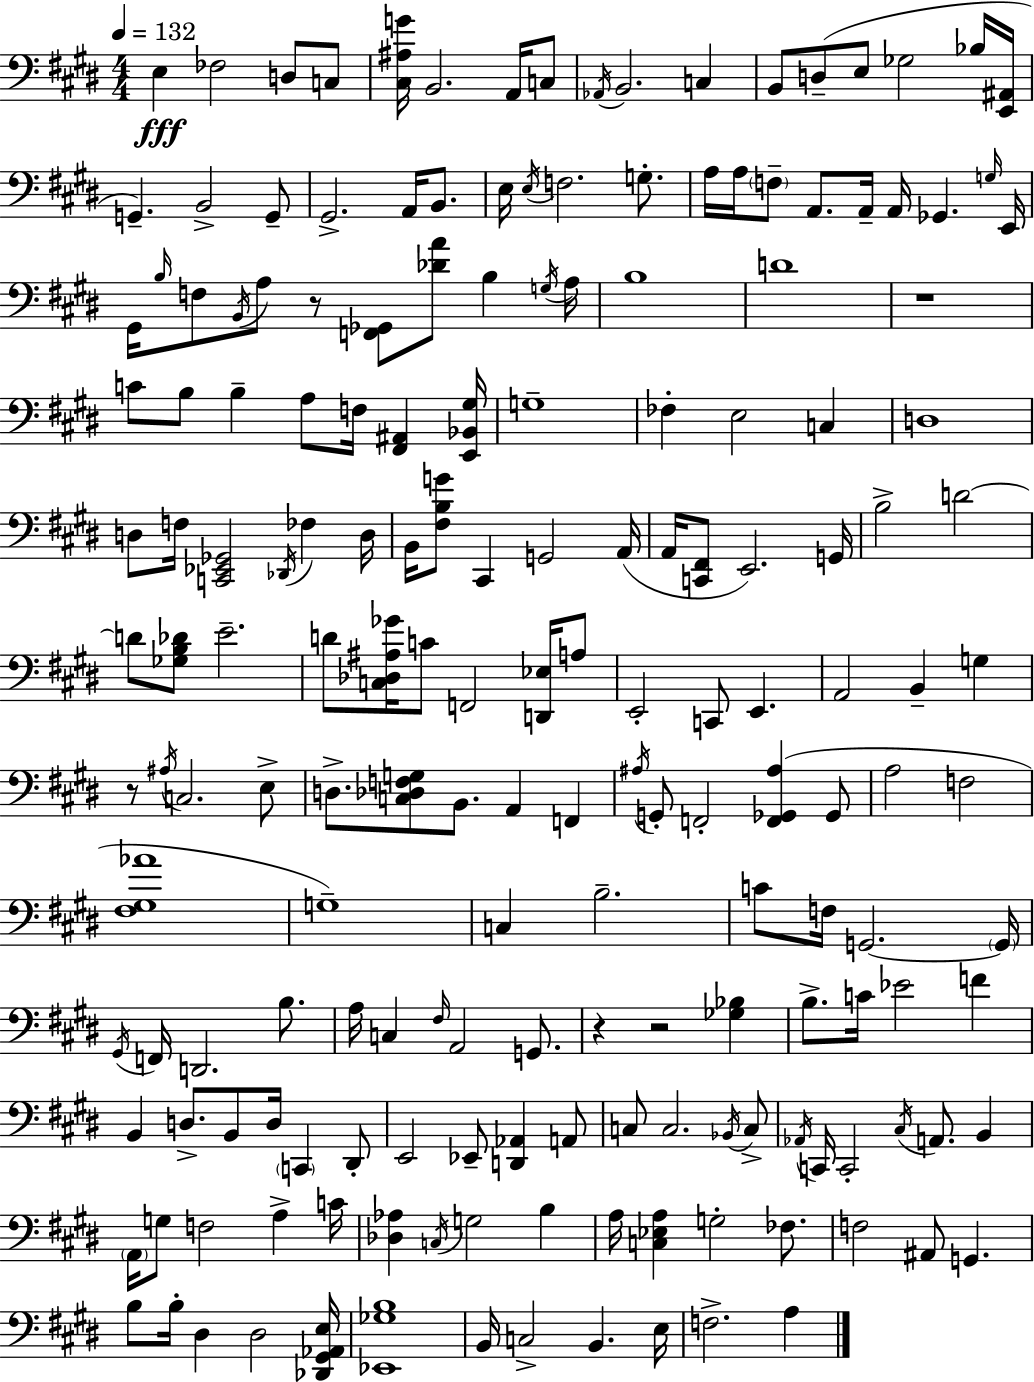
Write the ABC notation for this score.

X:1
T:
M:4/4
L:1/8
Q:1/4=132
K:E clef=bass
!fff!E,2 _F,4 =D, =C, | [C,^A,=G]/2 B,,6 =A,,/2 =C, | {/_A,,/2} B,,6 =C,2 | B,, (!tenuto!=D, E, _G,4 _B,/2 [E,,^A,,]/2 |
!tenuto!=G,,3) !accent!B,,4 !tenuto!=G,, | !accent!G,,6 A,,/2 B,,3/2 | E,/2 {/E,/2} =F,6 .=G,3/2 | A,/2 A,/2 !tenuto!=F, A,,3/2 !tenuto!A,,/2 A,,/2 _G,,3 {=G,/2} E,,/2 |
G,,/2 {B,/2} =F, {/B,,/2} A, z [=F,,_G,,] [_DA] B,2 {/=G,/2} A,/2 | B,8 | =D8 | z8 |
=C B, !tenuto!B,2 A, =F,/2 [^F,,^A,,]2 [E,,_B,,G,]/2 | !tenuto!=G,8 | ._F,2 E,4 =C,2 | =D,8 |
=D, =F,/2 [=C,,_E,,_G,,]4 {/_D,,/2} _F,2 =D,/2 | B,,/2 [F,B,=G] C,,2 =G,,4 (A,,/2 | A,,/2 [=C,,F,,] E,,6) =G,,/2 | !accent!B,4 =D4- |
=D [_G,B,_D] !tenuto!E6 | =D [=C,_D,^A,_G]/2 =C =F,,4 [=D,,_E,]/2 =A, | .E,,4 =C,, E,,3 | A,,4 !tenuto!B,,2 =G,2 |
z {/^A,/2} =C,6 !accent!E, | !accent!=D,3/2 [=C,_D,=F,=G,] B,,3/2 A,,2 =F,,2 | {/^A,/2} .=G,, .=F,,4 ([=F,,_G,,^A,]2 _G,, | A,4 =F,4 |
[F,G,_A]8 | !tenuto!=G,8) | =C,2 !tenuto!B,6 | =C =F,/2 =G,,6- =G,,/2 |
{/G,,/2} =F,,/2 =D,,6 B,3/2 | A,/2 =C,2 {F,/2} A,,4 =G,,3/2 | z2 z4 [_G,_B,]2 | !accent!B,3/2 =C/2 _E4 =F2 |
B,,2 !accent!=D,3/2 B,, =D,/2 =C,,2 .^D,, | E,,4 !tenuto!_E,, [=D,,_A,,]2 =A,, | =C, =C,6 {/_B,,/2} !accent!=C, | {/_A,,/2} =C,,/2 .=C,,4 {/^C,/2} =A,,3/2 B,,2 |
A,,/2 =G, =F,4 !accent!A,2 =C/2 | [_D,_A,]2 {/=C,/2} =G,4 B,2 | A,/2 [=C,_E,A,]2 .=G,4 _F,3/2 | =F,4 ^A,, =G,,3 |
B, .B,/2 D,2 D,4 [_D,,G,,_A,,E,]/2 | [_E,,_G,B,]8 | B,,/2 !accent!=C,4 B,,3 E,/2 | !accent!=F,6 A,2 |]